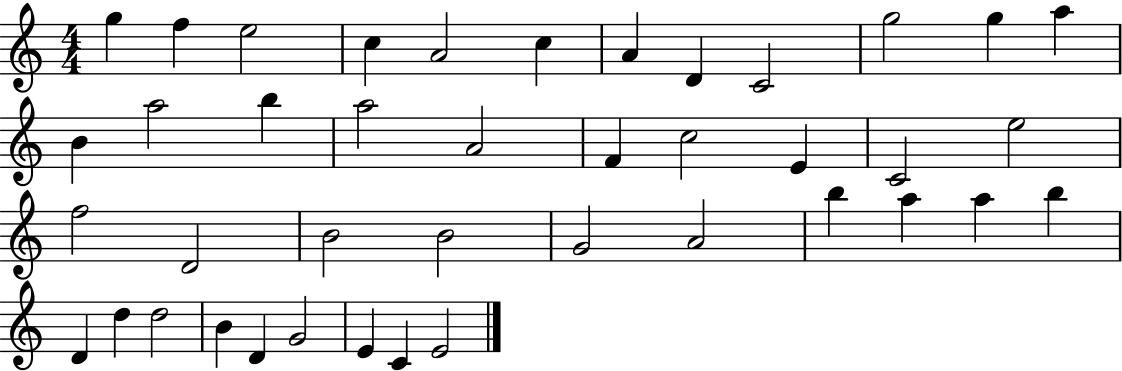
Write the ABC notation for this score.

X:1
T:
M:4/4
L:1/8
K:C
g2 f2 e4 | c2 A4 c2 | A2 D2 C4 | g4 g2 a2 |
B2 a4 b2 | a4 A4 | F2 c4 E2 | C4 e4 |
f4 D4 | B4 B4 | G4 A4 | b2 a2 a2 b2 |
D2 d2 d4 | B2 D2 G4 | E2 C2 E4 |]